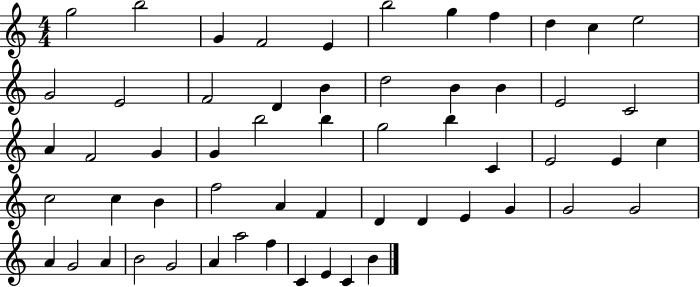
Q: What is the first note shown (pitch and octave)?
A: G5